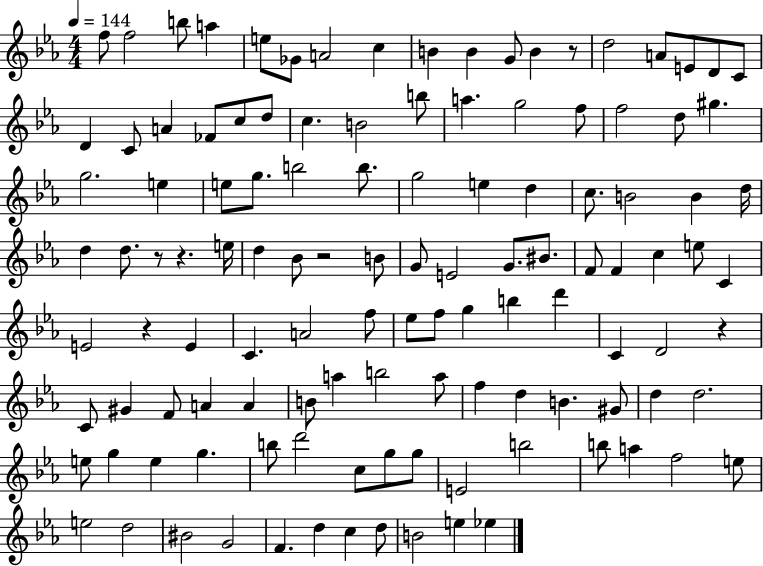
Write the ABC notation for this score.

X:1
T:
M:4/4
L:1/8
Q:1/4=144
K:Eb
f f4 =b =a2 | =e _G =A4 c2 | =B2 =B2 G =B2 z | d4 =A =E D C |
D2 C =A2 _F c d | c3 =B4 =b | =a3 g4 f | f4 d ^g3 |
g6 =e2 | =e g3/2 =b4 =b3/2 | g4 =e2 d2 | c3/2 =B4 =B2 d/2 |
d2 d3/2 z z3 =e/2 | d2 B z4 =B | G =E4 G3/2 ^B3/2 | F F2 c2 =e C2 |
=E4 z2 =E2 | C3 =A4 f | e f g2 =b2 d'2 | C2 D4 z2 |
C ^G2 F =A2 =A2 | =B =a2 =b4 =a | f2 d2 =B3 ^G | d2 d6 |
=e g2 =e2 g3 | =b d'4 c g g | =E4 =b4 | =b =a2 f4 =e |
=e4 d4 | ^B4 G4 | F3 d2 c2 d | =B4 =e2 _e2 |]